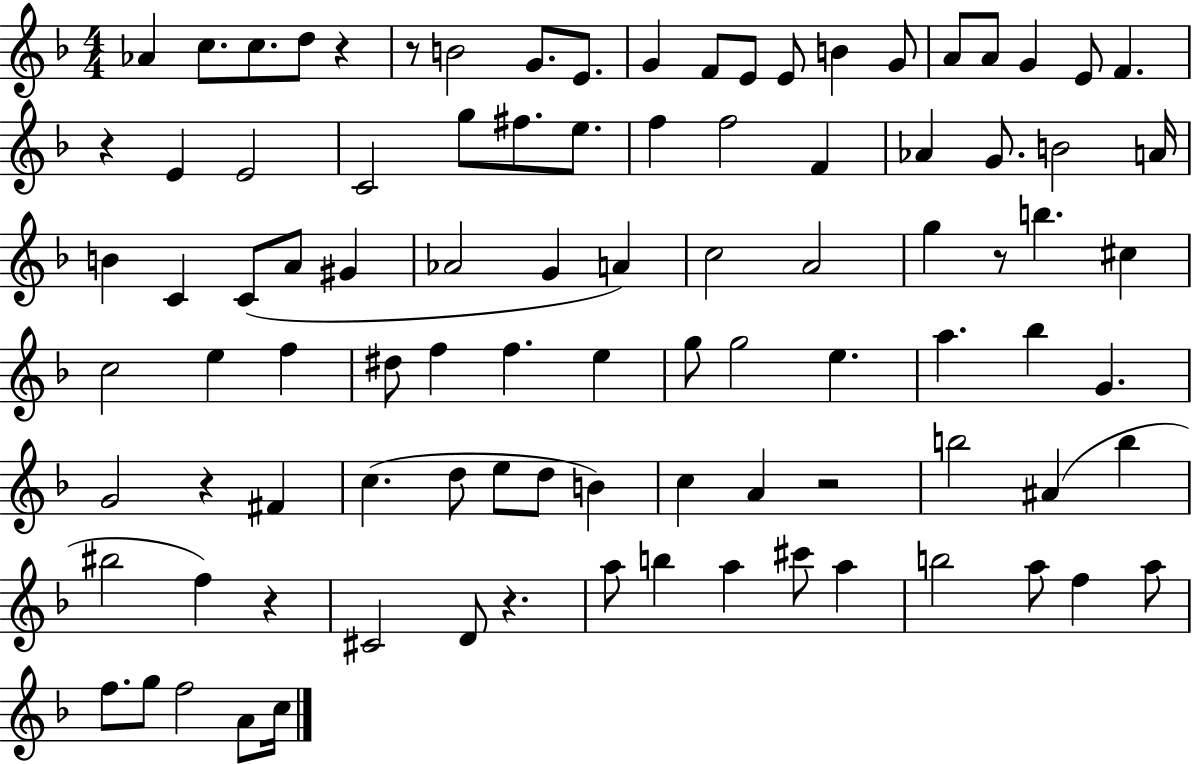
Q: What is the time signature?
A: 4/4